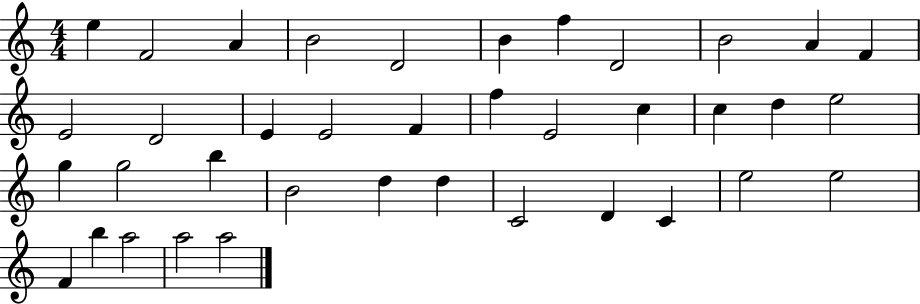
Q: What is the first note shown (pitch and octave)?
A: E5